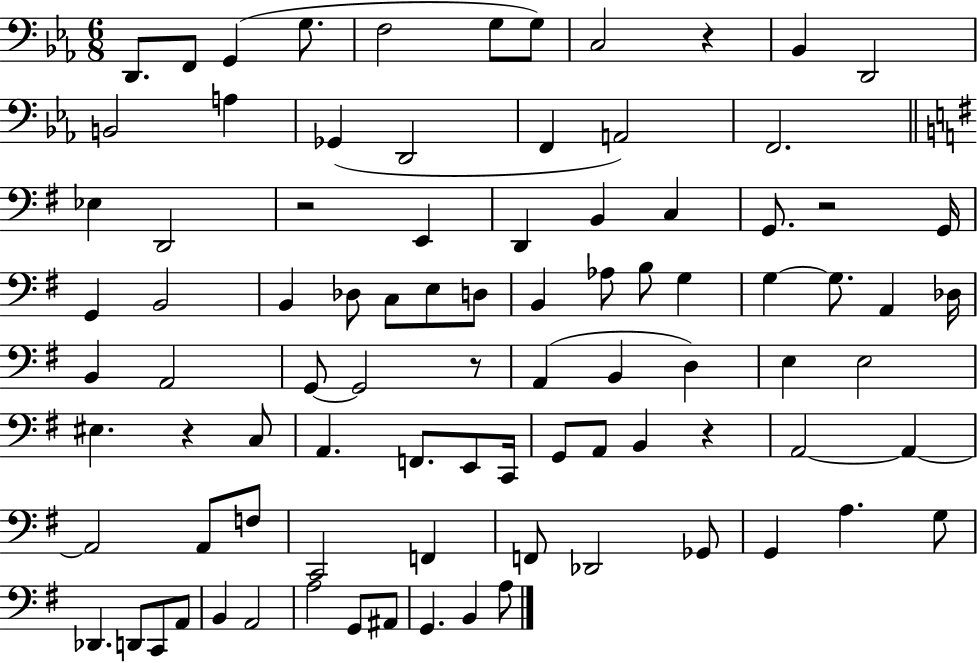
{
  \clef bass
  \numericTimeSignature
  \time 6/8
  \key ees \major
  d,8. f,8 g,4( g8. | f2 g8 g8) | c2 r4 | bes,4 d,2 | \break b,2 a4 | ges,4( d,2 | f,4 a,2) | f,2. | \break \bar "||" \break \key g \major ees4 d,2 | r2 e,4 | d,4 b,4 c4 | g,8. r2 g,16 | \break g,4 b,2 | b,4 des8 c8 e8 d8 | b,4 aes8 b8 g4 | g4~ g8. a,4 des16 | \break b,4 a,2 | g,8~ g,2 r8 | a,4( b,4 d4) | e4 e2 | \break eis4. r4 c8 | a,4. f,8. e,8 c,16 | g,8 a,8 b,4 r4 | a,2~ a,4~ | \break a,2 a,8 f8 | c,2 f,4 | f,8 des,2 ges,8 | g,4 a4. g8 | \break des,4. d,8 c,8 a,8 | b,4 a,2 | a2 g,8 ais,8 | g,4. b,4 a8 | \break \bar "|."
}